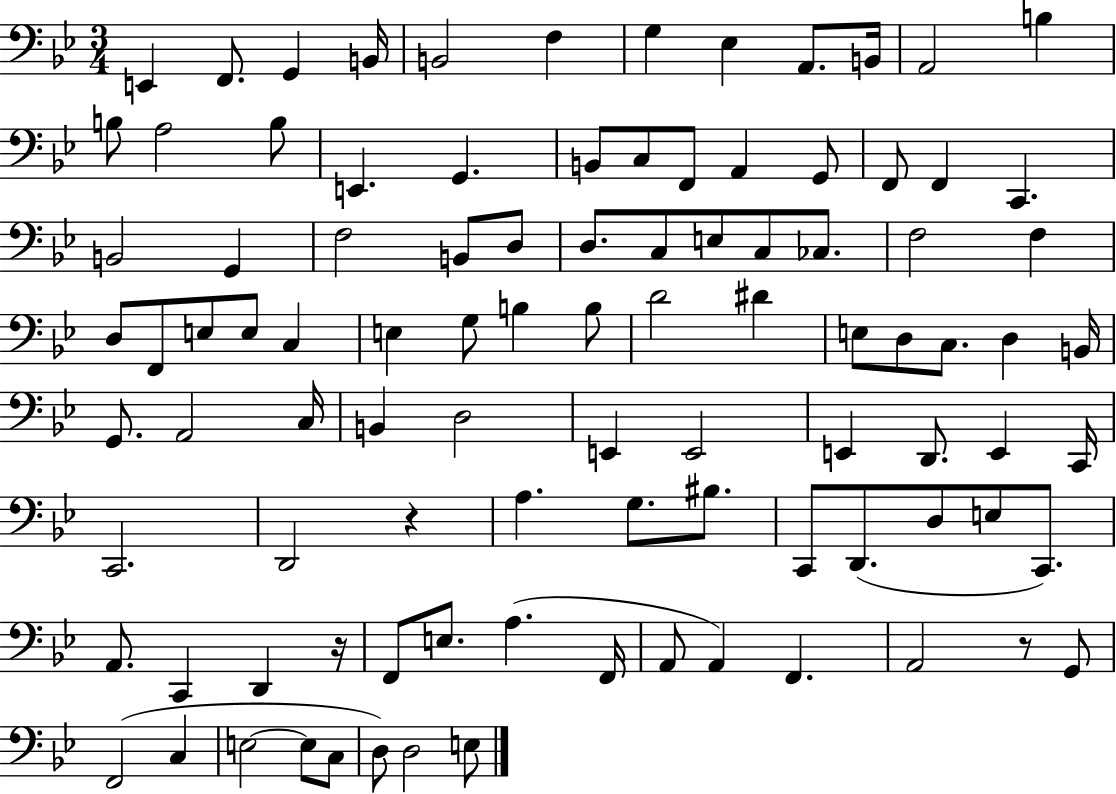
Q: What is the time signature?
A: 3/4